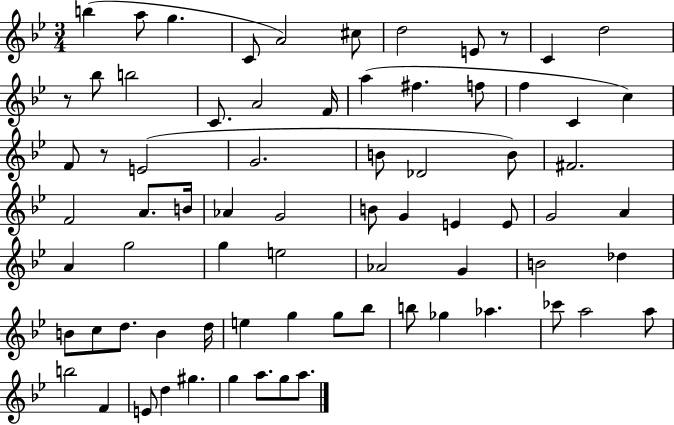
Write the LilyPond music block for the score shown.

{
  \clef treble
  \numericTimeSignature
  \time 3/4
  \key bes \major
  b''4( a''8 g''4. | c'8 a'2) cis''8 | d''2 e'8 r8 | c'4 d''2 | \break r8 bes''8 b''2 | c'8. a'2 f'16 | a''4( fis''4. f''8 | f''4 c'4 c''4) | \break f'8 r8 e'2( | g'2. | b'8 des'2 b'8) | fis'2. | \break f'2 a'8. b'16 | aes'4 g'2 | b'8 g'4 e'4 e'8 | g'2 a'4 | \break a'4 g''2 | g''4 e''2 | aes'2 g'4 | b'2 des''4 | \break b'8 c''8 d''8. b'4 d''16 | e''4 g''4 g''8 bes''8 | b''8 ges''4 aes''4. | ces'''8 a''2 a''8 | \break b''2 f'4 | e'8 d''4 gis''4. | g''4 a''8. g''8 a''8. | \bar "|."
}